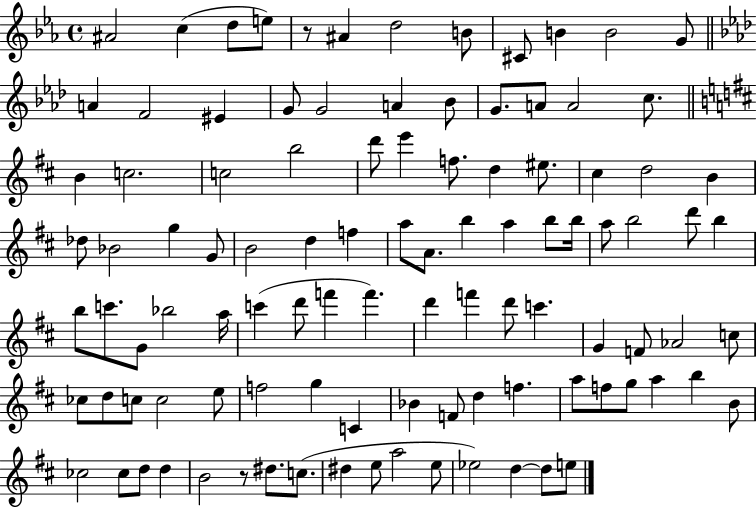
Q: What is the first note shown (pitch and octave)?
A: A#4